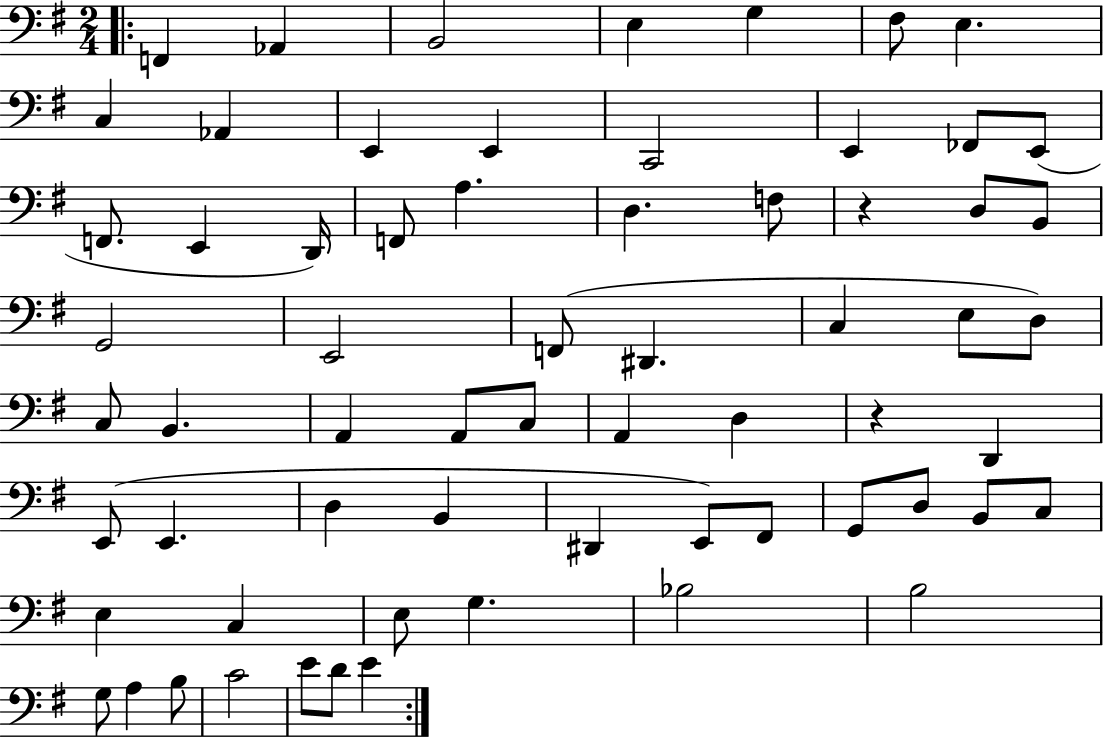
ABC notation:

X:1
T:
M:2/4
L:1/8
K:G clef=bass
|: =F,,2 _A,,2 | B,,4 | E,2 G,2 | F, E,3 |
C,2 _A,,2 | E,,2 E,,2 | C,,4 | E,,2 _F,, (E,, |
=F,,3/2 E,,2 D,,/2) | =F,, A,3 | D,3 =F, | z2 D, B,, |
G,,4 | E,,4 | (=F,, ^D,,3 | C,2 E, D,) |
C, B,,3 | A,,2 A,, C, | A,,2 D,2 | z2 D,,2 |
(E,, E,,3 | D,2 B,,2 | ^D,,2 E,,) F,, | G,, D, B,, C, |
E,2 C,2 | E, G,3 | _B,4 | B,4 |
G, A,2 B, | C4 | E D E2 :|